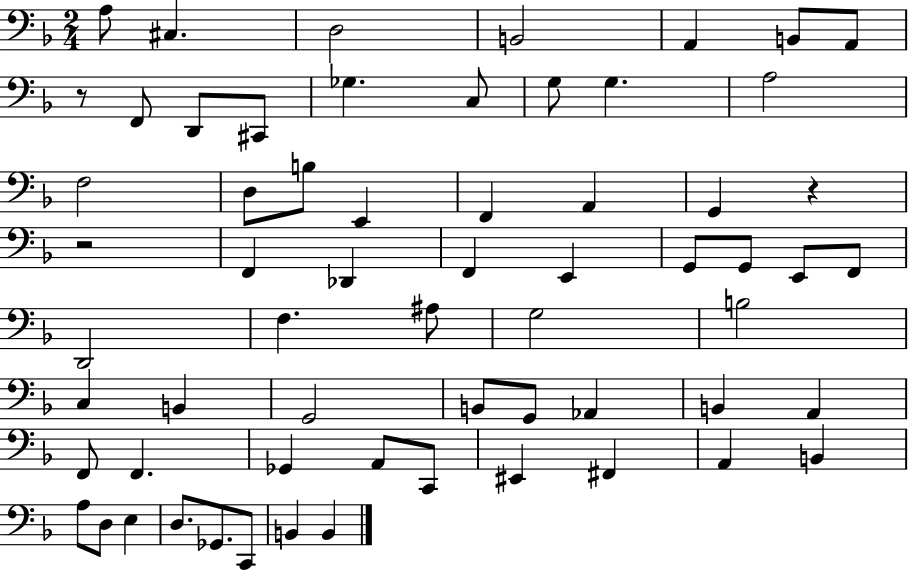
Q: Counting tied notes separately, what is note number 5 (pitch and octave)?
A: A2